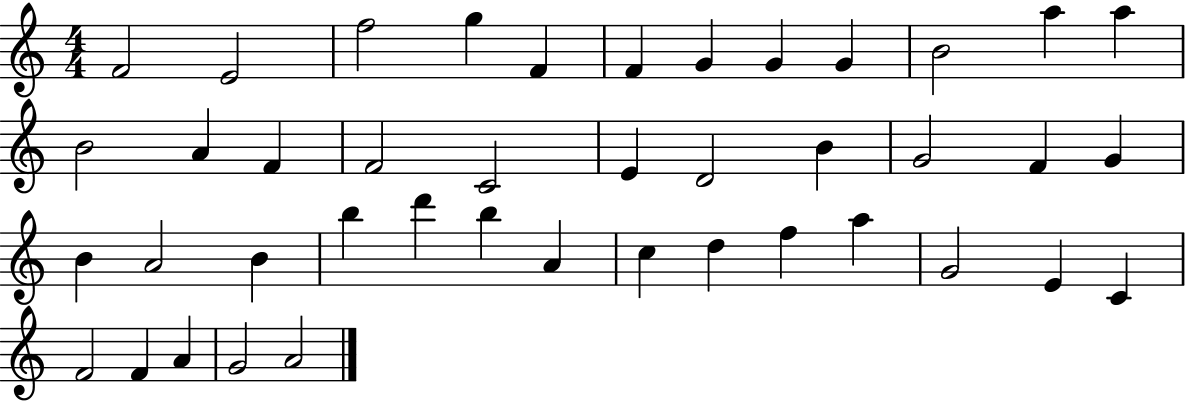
{
  \clef treble
  \numericTimeSignature
  \time 4/4
  \key c \major
  f'2 e'2 | f''2 g''4 f'4 | f'4 g'4 g'4 g'4 | b'2 a''4 a''4 | \break b'2 a'4 f'4 | f'2 c'2 | e'4 d'2 b'4 | g'2 f'4 g'4 | \break b'4 a'2 b'4 | b''4 d'''4 b''4 a'4 | c''4 d''4 f''4 a''4 | g'2 e'4 c'4 | \break f'2 f'4 a'4 | g'2 a'2 | \bar "|."
}